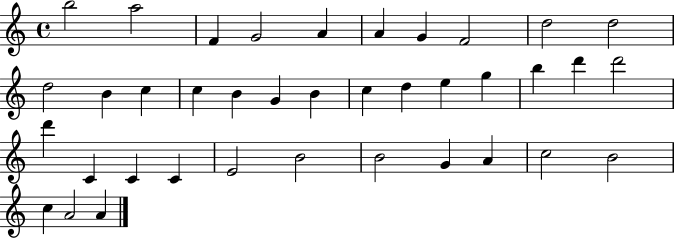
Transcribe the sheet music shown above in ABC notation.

X:1
T:
M:C
L:1/8
K:C
b4 a4 | F2 G4 A2 | A2 G2 F4 | d4 d4 |
d4 B2 c2 | c2 B2 G2 B2 | c2 d2 e2 g2 | b2 d'2 d'4 |
d'2 C2 C2 C2 | E4 B4 | B4 G2 A2 | c4 B4 |
c2 A4 A2 |]